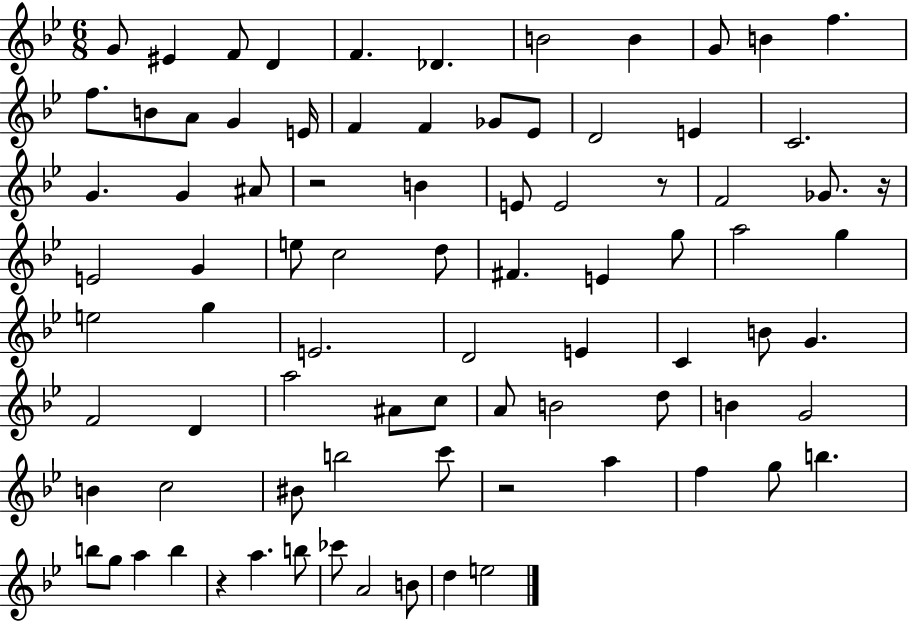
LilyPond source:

{
  \clef treble
  \numericTimeSignature
  \time 6/8
  \key bes \major
  g'8 eis'4 f'8 d'4 | f'4. des'4. | b'2 b'4 | g'8 b'4 f''4. | \break f''8. b'8 a'8 g'4 e'16 | f'4 f'4 ges'8 ees'8 | d'2 e'4 | c'2. | \break g'4. g'4 ais'8 | r2 b'4 | e'8 e'2 r8 | f'2 ges'8. r16 | \break e'2 g'4 | e''8 c''2 d''8 | fis'4. e'4 g''8 | a''2 g''4 | \break e''2 g''4 | e'2. | d'2 e'4 | c'4 b'8 g'4. | \break f'2 d'4 | a''2 ais'8 c''8 | a'8 b'2 d''8 | b'4 g'2 | \break b'4 c''2 | bis'8 b''2 c'''8 | r2 a''4 | f''4 g''8 b''4. | \break b''8 g''8 a''4 b''4 | r4 a''4. b''8 | ces'''8 a'2 b'8 | d''4 e''2 | \break \bar "|."
}